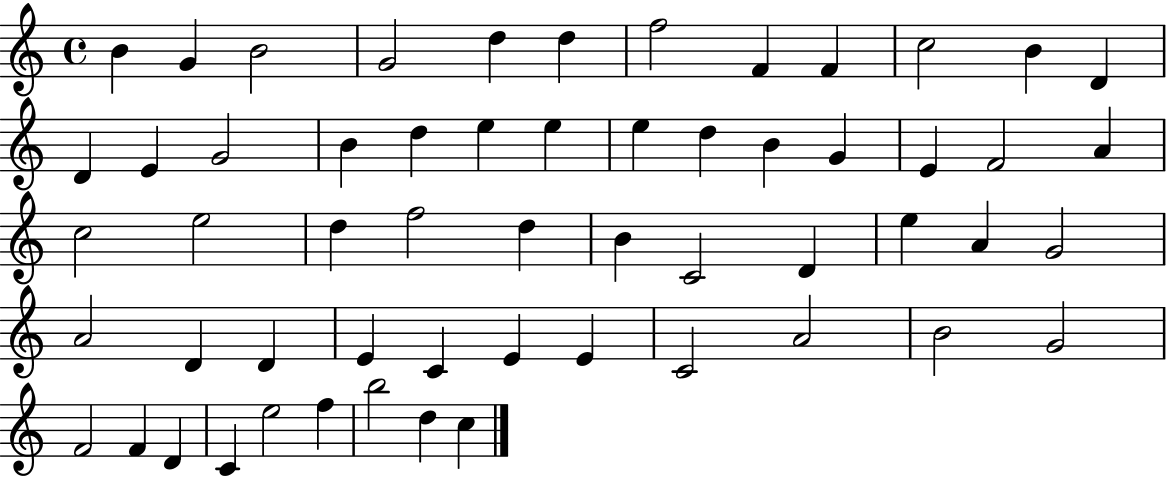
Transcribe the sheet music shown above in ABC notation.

X:1
T:
M:C
L:1/8
K:C
B2 G2 B4 | G4 d2 d2 | f4 F2 F2 | c4 B2 D2 |
D2 E2 G4 | B2 d2 e2 e2 | e2 d2 B2 G2 | E2 F4 A2 |
c4 e4 | d2 f4 d2 | B2 C4 D2 | e2 A2 G4 |
A4 D2 D2 | E2 C2 E2 E2 | C4 A4 | B4 G4 |
F4 F2 D2 | C2 e4 f2 | b4 d2 c2 |]